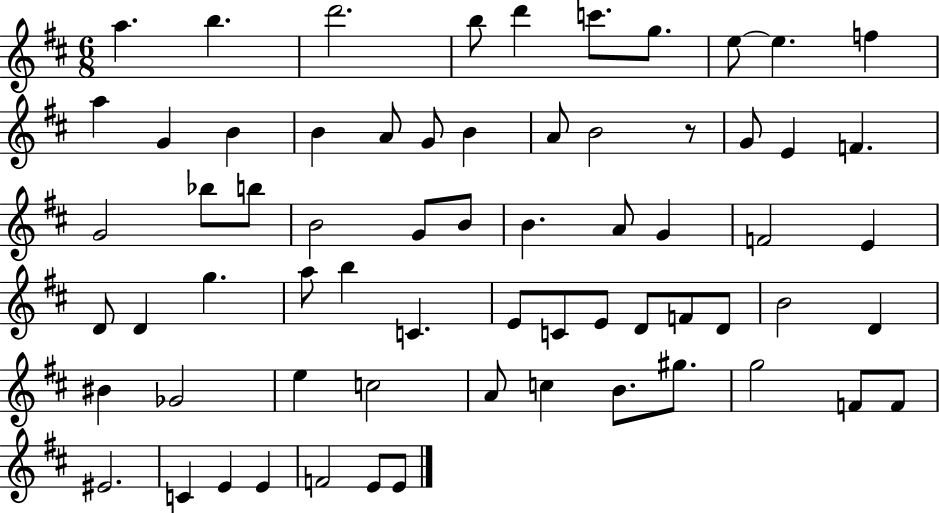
A5/q. B5/q. D6/h. B5/e D6/q C6/e. G5/e. E5/e E5/q. F5/q A5/q G4/q B4/q B4/q A4/e G4/e B4/q A4/e B4/h R/e G4/e E4/q F4/q. G4/h Bb5/e B5/e B4/h G4/e B4/e B4/q. A4/e G4/q F4/h E4/q D4/e D4/q G5/q. A5/e B5/q C4/q. E4/e C4/e E4/e D4/e F4/e D4/e B4/h D4/q B#4/q Gb4/h E5/q C5/h A4/e C5/q B4/e. G#5/e. G5/h F4/e F4/e E#4/h. C4/q E4/q E4/q F4/h E4/e E4/e